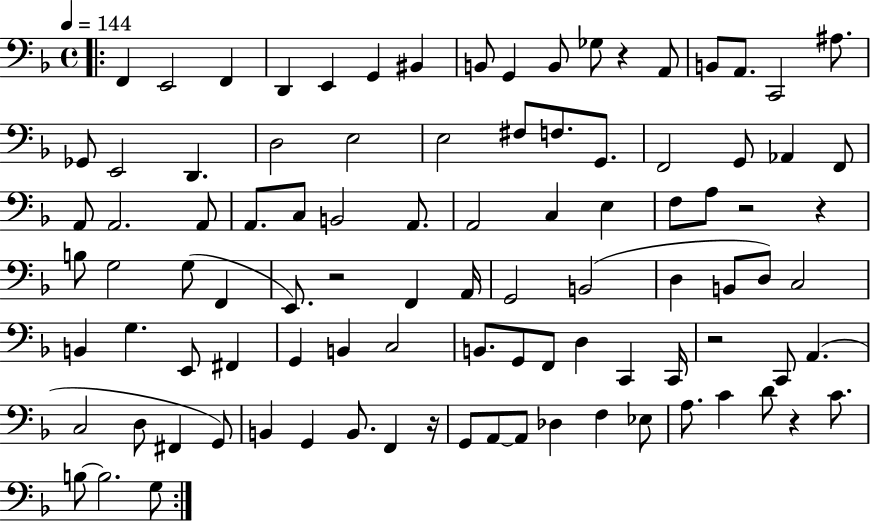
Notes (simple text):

F2/q E2/h F2/q D2/q E2/q G2/q B#2/q B2/e G2/q B2/e Gb3/e R/q A2/e B2/e A2/e. C2/h A#3/e. Gb2/e E2/h D2/q. D3/h E3/h E3/h F#3/e F3/e. G2/e. F2/h G2/e Ab2/q F2/e A2/e A2/h. A2/e A2/e. C3/e B2/h A2/e. A2/h C3/q E3/q F3/e A3/e R/h R/q B3/e G3/h G3/e F2/q E2/e. R/h F2/q A2/s G2/h B2/h D3/q B2/e D3/e C3/h B2/q G3/q. E2/e F#2/q G2/q B2/q C3/h B2/e. G2/e F2/e D3/q C2/q C2/s R/h C2/e A2/q. C3/h D3/e F#2/q G2/e B2/q G2/q B2/e. F2/q R/s G2/e A2/e A2/e Db3/q F3/q Eb3/e A3/e. C4/q D4/e R/q C4/e. B3/e B3/h. G3/e